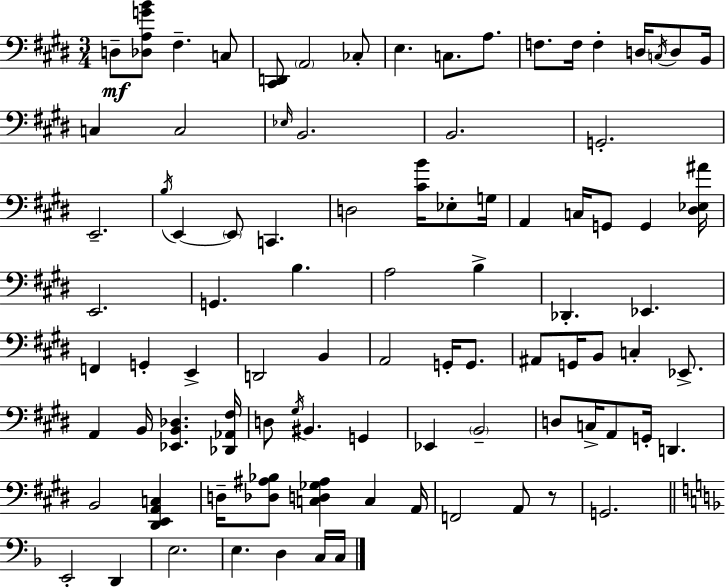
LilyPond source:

{
  \clef bass
  \numericTimeSignature
  \time 3/4
  \key e \major
  d8--\mf <des a g' b'>8 fis4.-- c8 | <cis, d,>8 \parenthesize a,2 ces8-. | e4. c8. a8. | f8. f16 f4-. d16 \acciaccatura { c16 } d8 b,16 | \break c4 c2 | \grace { ees16 } b,2. | b,2. | g,2.-. | \break e,2.-- | \acciaccatura { b16 } e,4~ \parenthesize e,8 c,4. | d2 <cis' b'>16 ees8-. g16 | a,4 c16 g,8 g,4 <dis ees ais'>16 | \break e,2. | g,4. b4. | a2 b4-> | des,4.-. ees,4. | \break f,4 g,4-. e,4-> | d,2 b,4 | a,2 g,16-. g,8. | ais,8 g,16 b,8 c4-. ees,8.-> | \break a,4 b,16 <ees, b, des>4. <des, aes, fis>16 | d8 \acciaccatura { gis16 } bis,4. g,4 | ees,4 \parenthesize b,2-- | d8 c16-> a,8 g,16-. d,4. | \break b,2 <dis, e, a, c>4 | d16-- <des ais bes>8 <c d ges ais>4 c4 a,16 | f,2 a,8 r8 | g,2. | \break \bar "||" \break \key f \major e,2-. d,4 | e2. | e4. d4 c16 c16 | \bar "|."
}